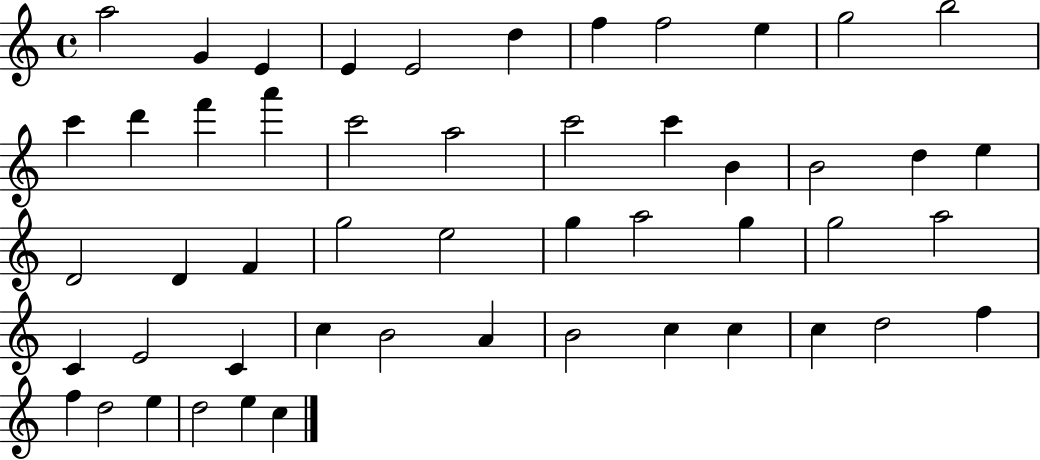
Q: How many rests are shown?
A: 0